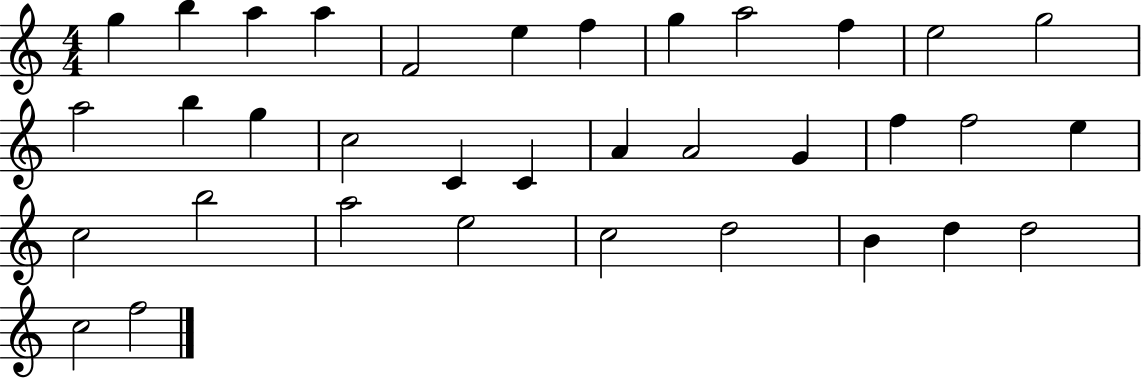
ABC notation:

X:1
T:
M:4/4
L:1/8
K:C
g2 b2 a2 a2 | F4 e2 f2 | g2 a4 f2 | e4 g4 |
a4 b2 g2 | c4 C2 C2 | A2 A4 G2 | f2 f4 e2 |
c4 b4 | a4 e4 | c4 d4 | B2 d2 d4 |
c4 f4 |]